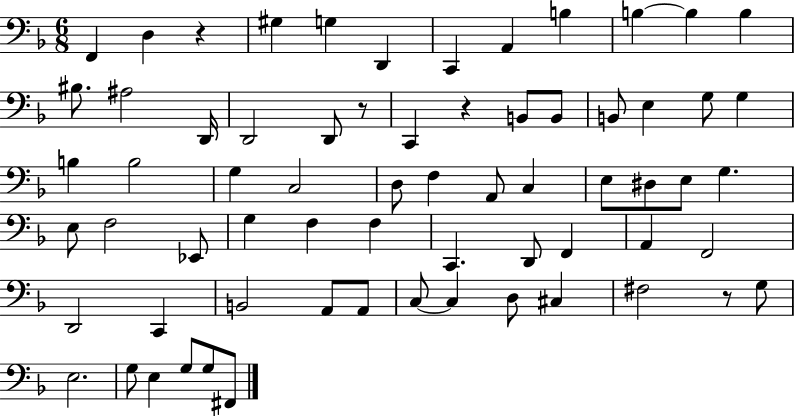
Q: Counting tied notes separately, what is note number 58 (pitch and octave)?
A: E3